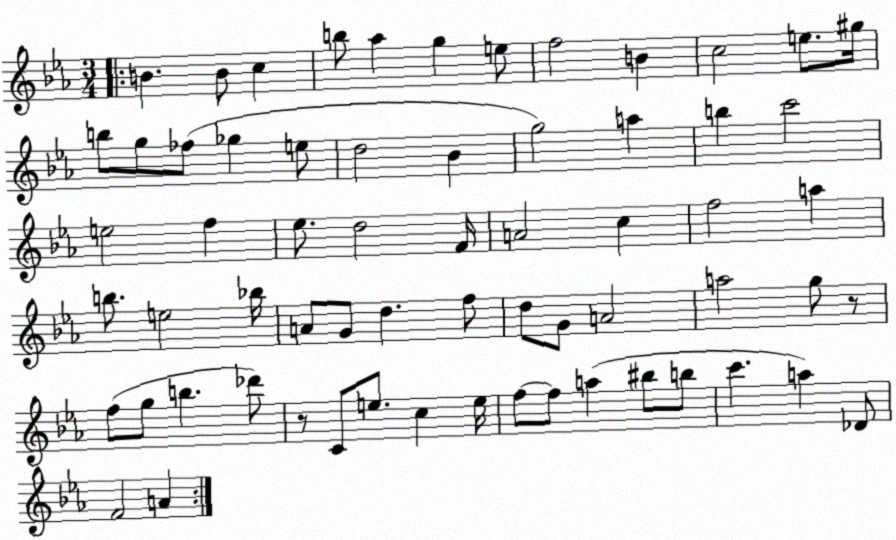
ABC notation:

X:1
T:
M:3/4
L:1/8
K:Eb
|: =B3 =B c2 | =b a2 g2 =e | f4 =B2 | c4 =e3/2 ^g/2 |
=b g (_f _g2 =e | d4 B2 | g4) =a2 | =b2 c'4 |
=e4 f2 | e3/2 d4 F/2 | =A4 c2 | f4 =a2 |
=b3/2 =e4 _b/2 | =A G d3 f | d G =A4 | =a4 g z |
(f g =b3 _d') | z C =e3/2 c2 =e/2 | f- f (=a2 ^b =b | c'3 =a2) _D |
F4 =A2 :|